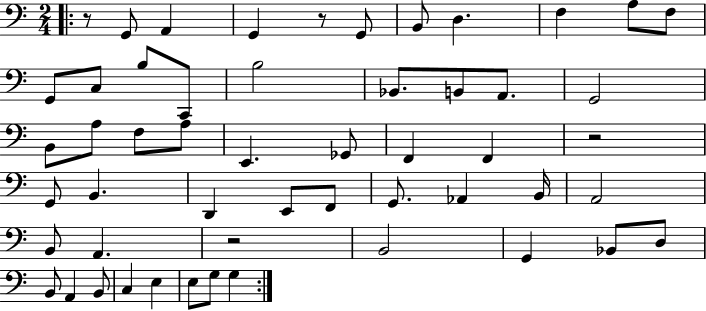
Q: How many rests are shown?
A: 4